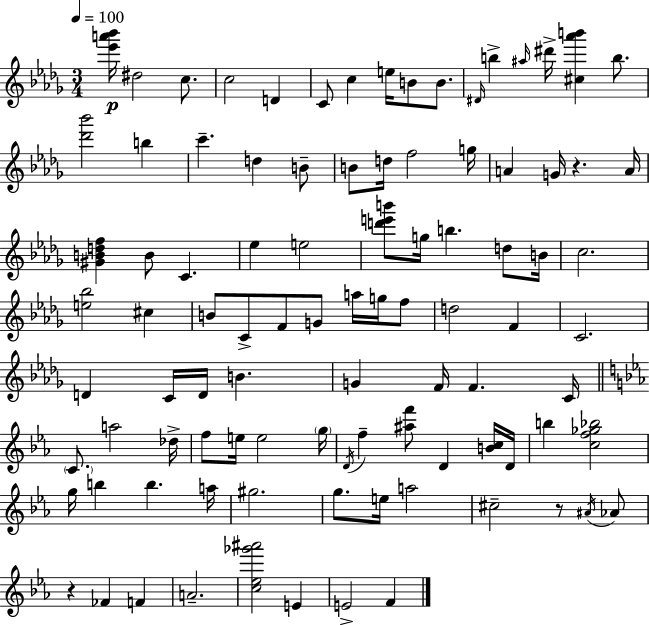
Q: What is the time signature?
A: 3/4